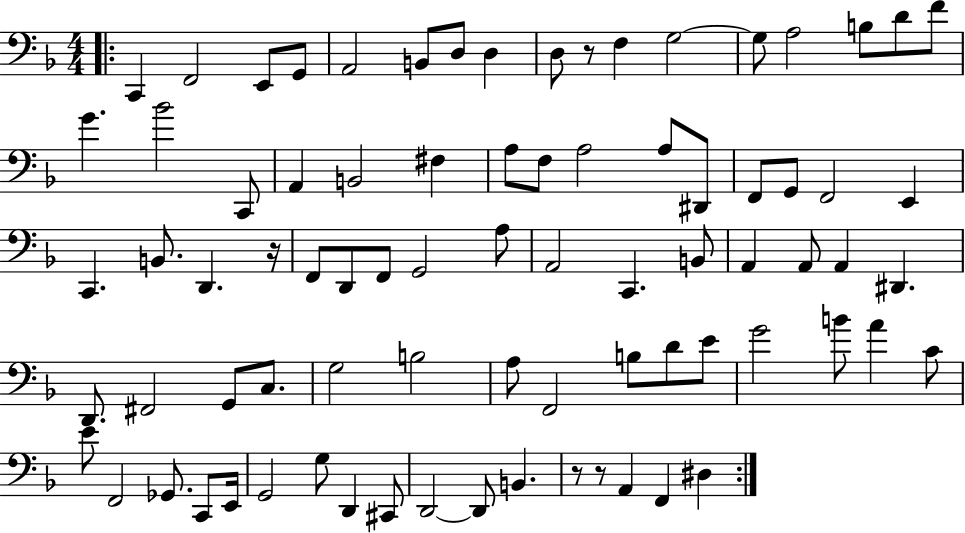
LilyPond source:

{
  \clef bass
  \numericTimeSignature
  \time 4/4
  \key f \major
  \repeat volta 2 { \bar ".|:" c,4 f,2 e,8 g,8 | a,2 b,8 d8 d4 | d8 r8 f4 g2~ | g8 a2 b8 d'8 f'8 | \break g'4. bes'2 c,8 | a,4 b,2 fis4 | a8 f8 a2 a8 dis,8 | f,8 g,8 f,2 e,4 | \break c,4. b,8. d,4. r16 | f,8 d,8 f,8 g,2 a8 | a,2 c,4. b,8 | a,4 a,8 a,4 dis,4. | \break d,8. fis,2 g,8 c8. | g2 b2 | a8 f,2 b8 d'8 e'8 | g'2 b'8 a'4 c'8 | \break e'8 f,2 ges,8. c,8 e,16 | g,2 g8 d,4 cis,8 | d,2~ d,8 b,4. | r8 r8 a,4 f,4 dis4 | \break }
}